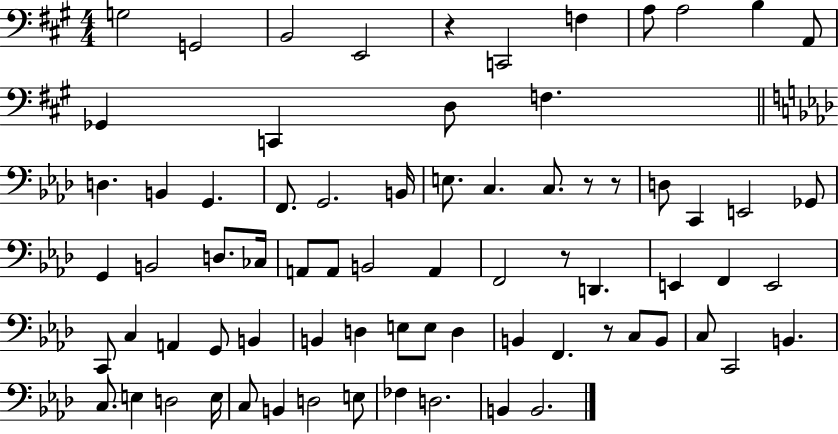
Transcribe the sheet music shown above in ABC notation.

X:1
T:
M:4/4
L:1/8
K:A clef=bass
=G,4 =G,,4 | B,,4 E,,4 | z2 =C,,4 =F,2 | A, A,4 B,2 A,, |
_G,,2 =C,,2 D, =F,3 ||
K:Fm clef=bass
=D,3 =B,,2 G,,3 | F,,3/2 G,,6 =B,,/2 | =E,3/2 C,3 C,3/2 z z | =D, C,,2 =E,,4 _G,, |
G,,2 =B,,4 =D,3/2 _C,/2 | =A,, =A,, =B,,4 =A,,2 | F,,4 z =D,,3 | =E,,2 F,,2 =E,,4 |
C,, C,2 =A,,2 G,, =B,,2 | =B,,2 =D,2 =E, =E, =D,2 | =B,,2 F,,3 z C, =B,, | C, C,,4 =B,,3 |
C,3/2 =E,2 =D,4 =E,/2 | C, =B,,2 =D,4 =E, | _F,2 =D,6 | =B,,2 =B,,6 |]